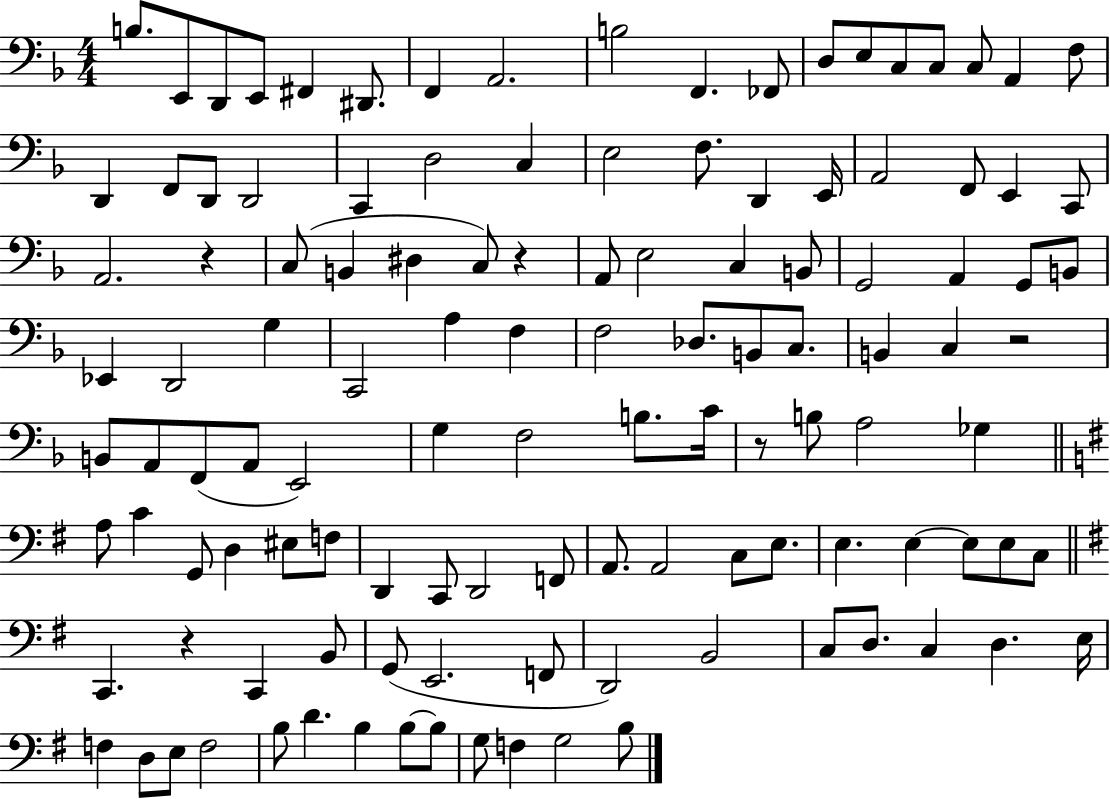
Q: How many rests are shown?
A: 5